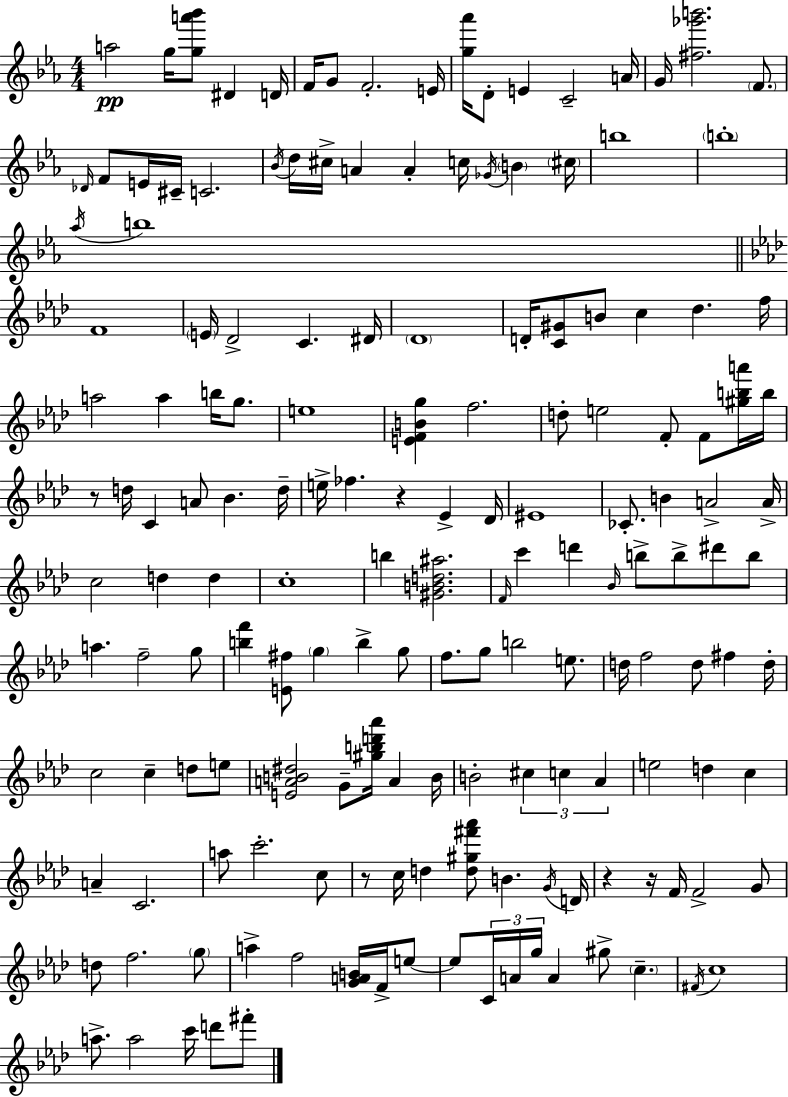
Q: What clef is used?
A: treble